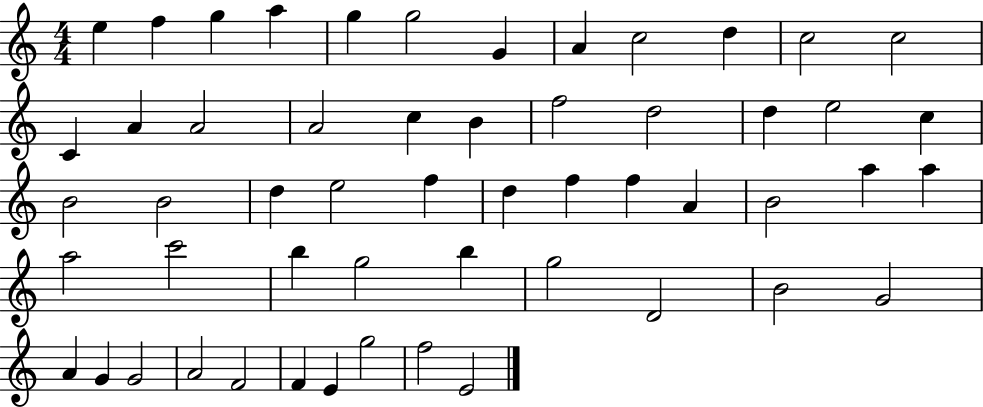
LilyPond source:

{
  \clef treble
  \numericTimeSignature
  \time 4/4
  \key c \major
  e''4 f''4 g''4 a''4 | g''4 g''2 g'4 | a'4 c''2 d''4 | c''2 c''2 | \break c'4 a'4 a'2 | a'2 c''4 b'4 | f''2 d''2 | d''4 e''2 c''4 | \break b'2 b'2 | d''4 e''2 f''4 | d''4 f''4 f''4 a'4 | b'2 a''4 a''4 | \break a''2 c'''2 | b''4 g''2 b''4 | g''2 d'2 | b'2 g'2 | \break a'4 g'4 g'2 | a'2 f'2 | f'4 e'4 g''2 | f''2 e'2 | \break \bar "|."
}